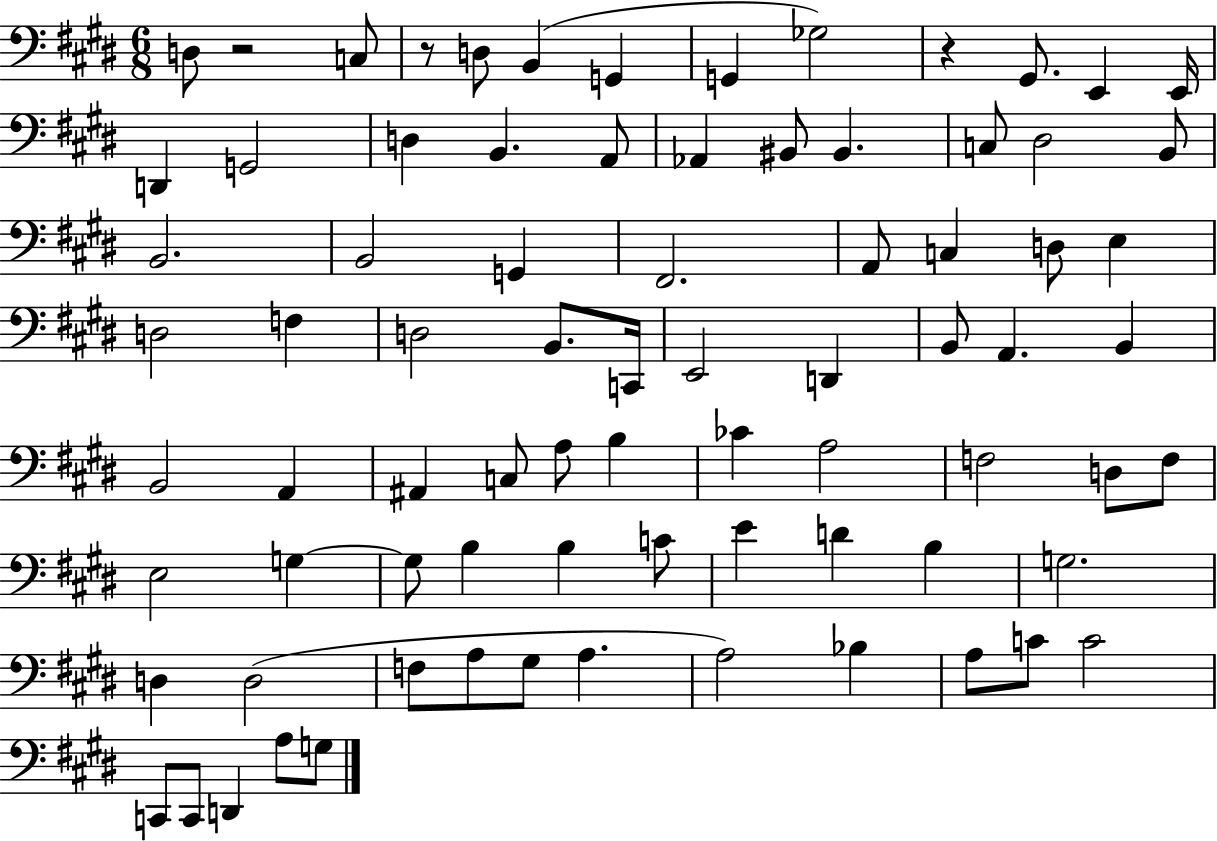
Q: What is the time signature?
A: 6/8